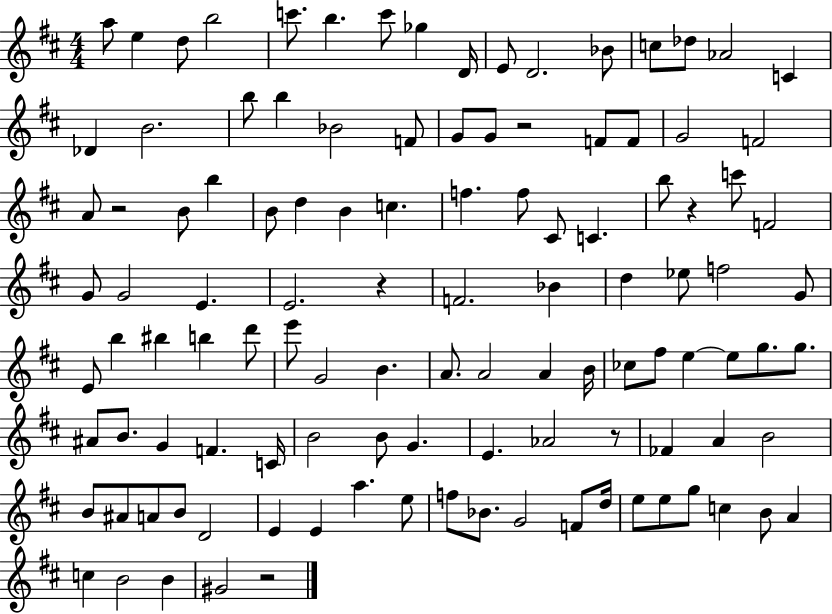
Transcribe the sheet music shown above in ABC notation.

X:1
T:
M:4/4
L:1/8
K:D
a e2 d b4 | =c'3/2 b3 =c' _g2 D/2 | E D6 _B | =c _d _A4 =C2 |
_D2 B6 | b b2 _B4 =F | G G z4 =F =F | G4 =F4 |
A z4 B b2 | B d2 B2 =c3 | =f3 =f C =C3 | b z2 =c' =F4 |
G G4 E3 | E6 z2 | =F6 _B2 | d2 _e =f4 G |
E b2 ^b2 =b2 d' | e' G4 B3 | A3/2 A4 A2 B/2 | _c f e2- e g3/2 g3/2 |
^A B3/2 G2 =F3 =C/2 | B4 B G3 | E3 _A4 z | _F2 A2 B4 |
B ^A =A B D4 | E2 E2 a3 e | =f _B3/2 G4 =F d/2 | e e g =c2 B A2 |
=c2 B4 B2 | ^G4 z4 |]